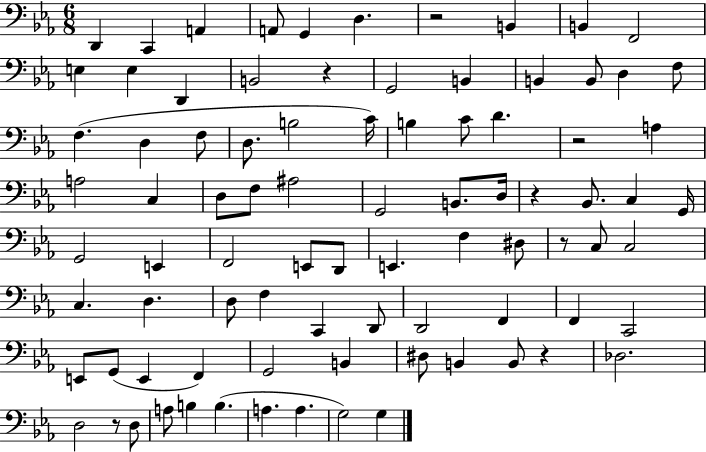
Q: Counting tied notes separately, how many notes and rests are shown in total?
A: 86